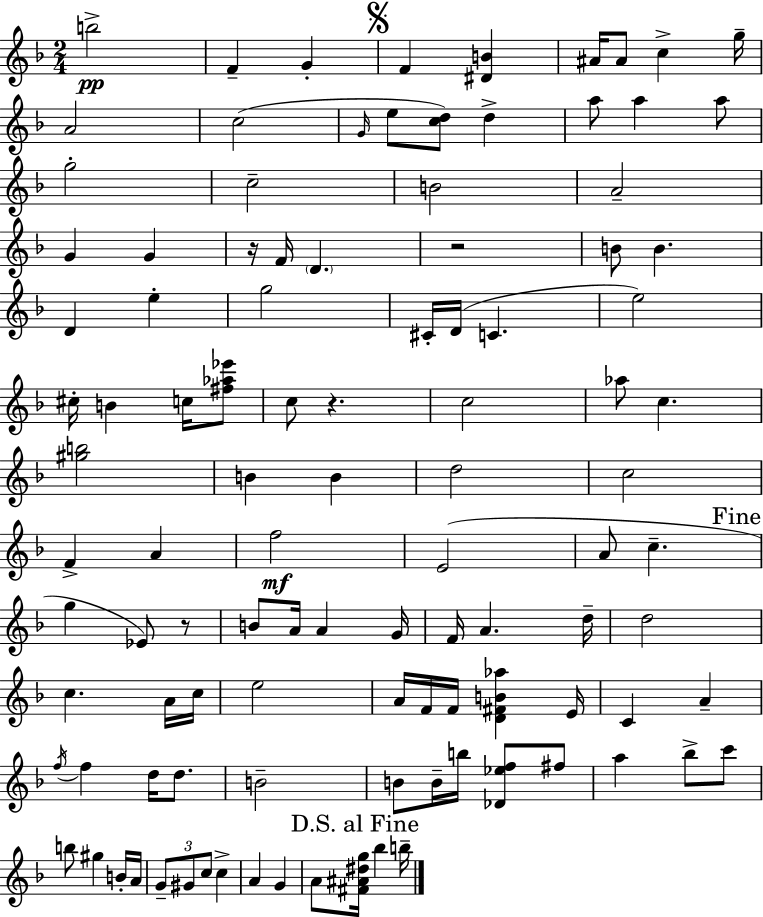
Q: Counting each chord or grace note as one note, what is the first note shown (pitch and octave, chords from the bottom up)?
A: B5